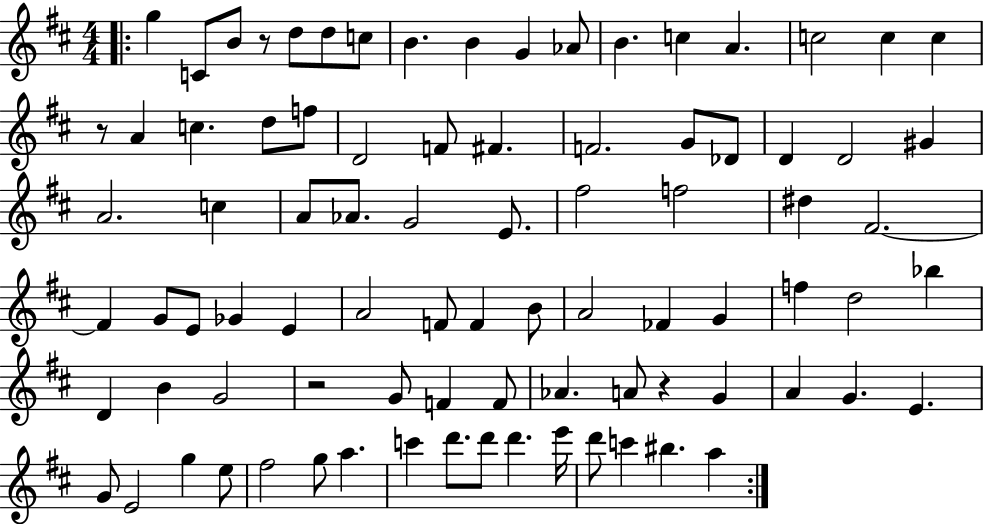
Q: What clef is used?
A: treble